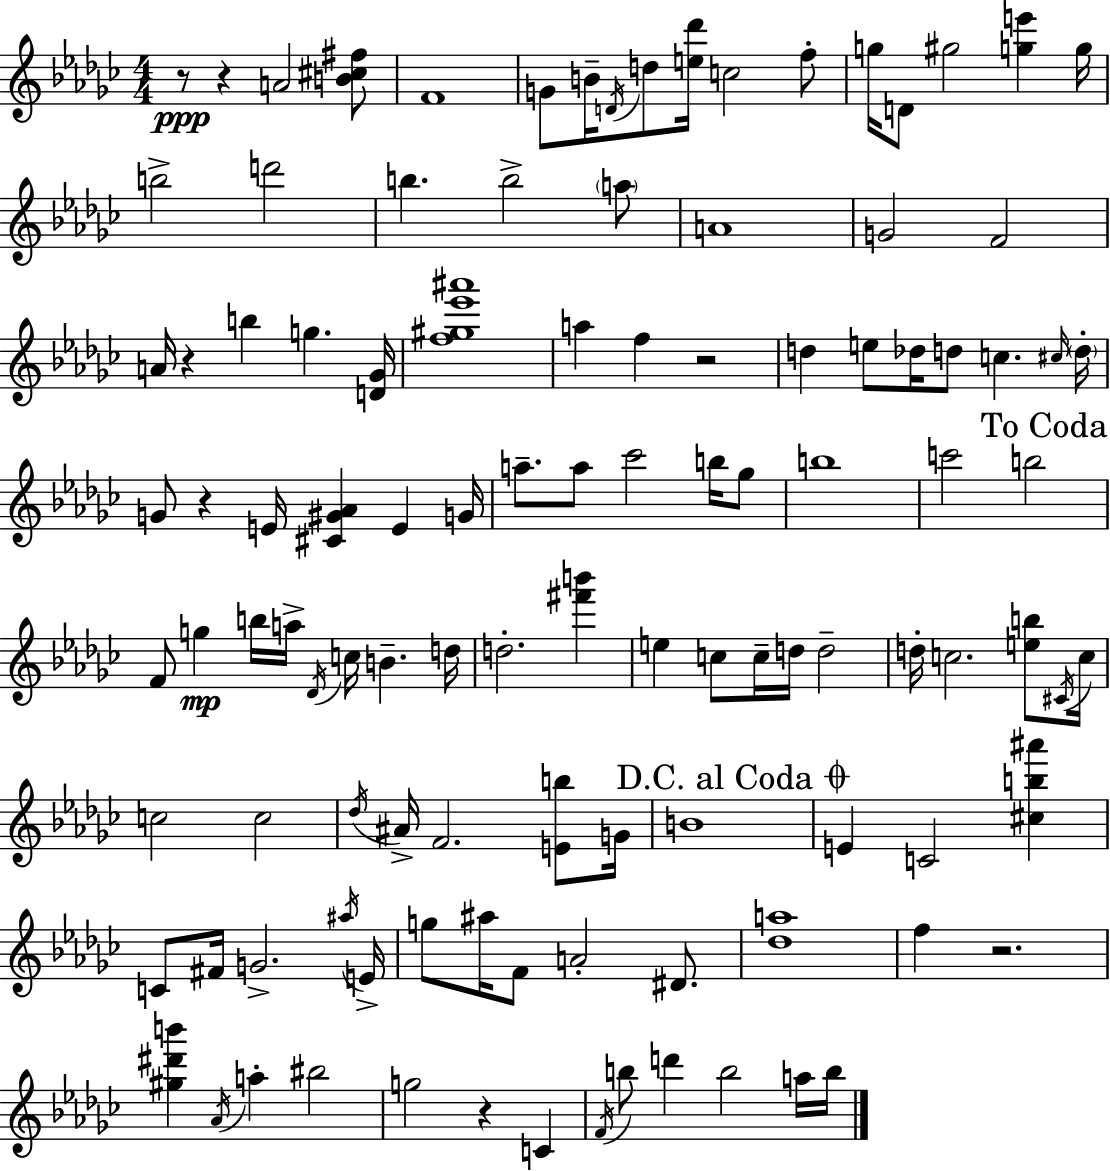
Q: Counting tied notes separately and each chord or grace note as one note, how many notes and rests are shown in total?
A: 112